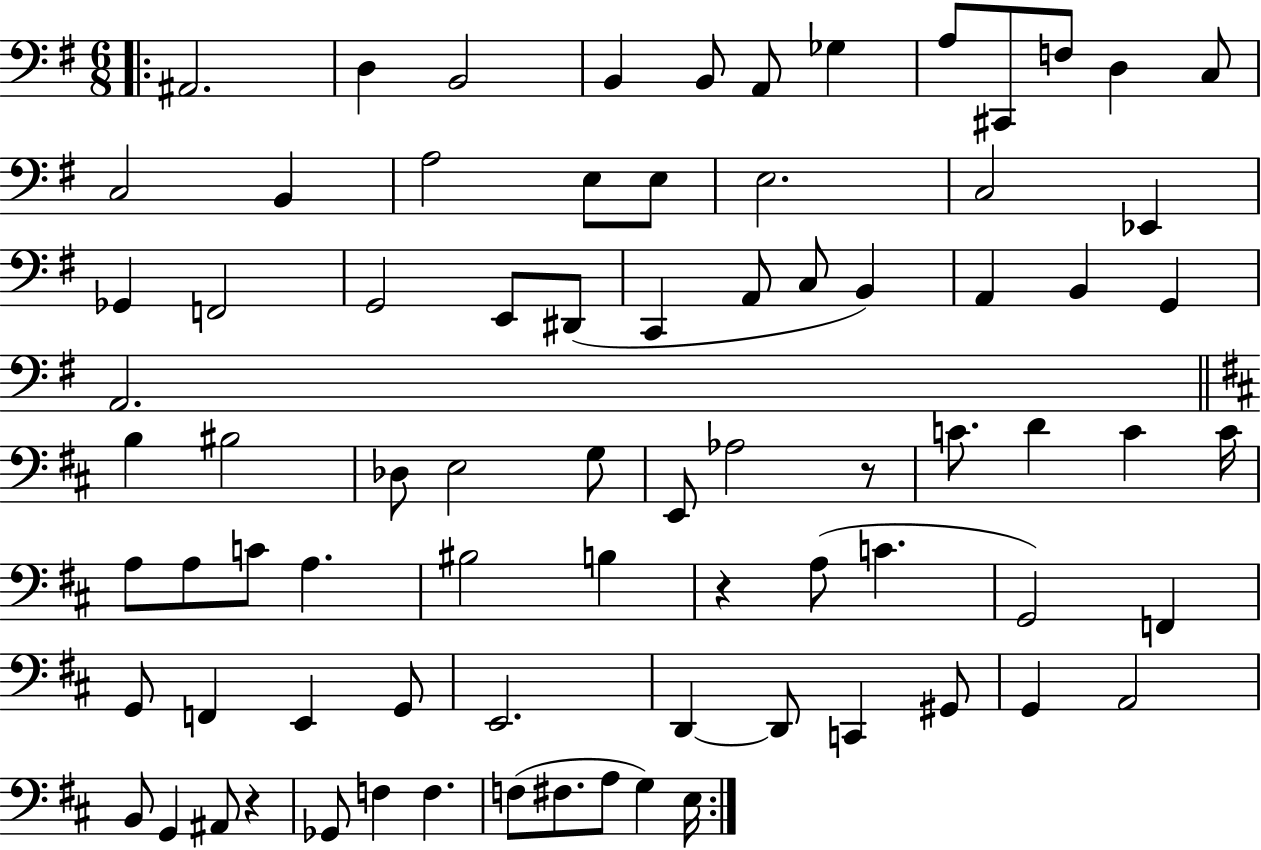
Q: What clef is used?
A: bass